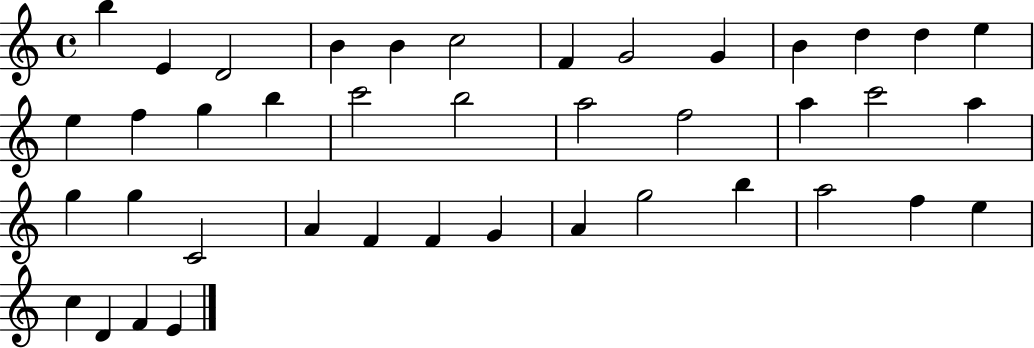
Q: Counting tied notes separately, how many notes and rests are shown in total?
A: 41